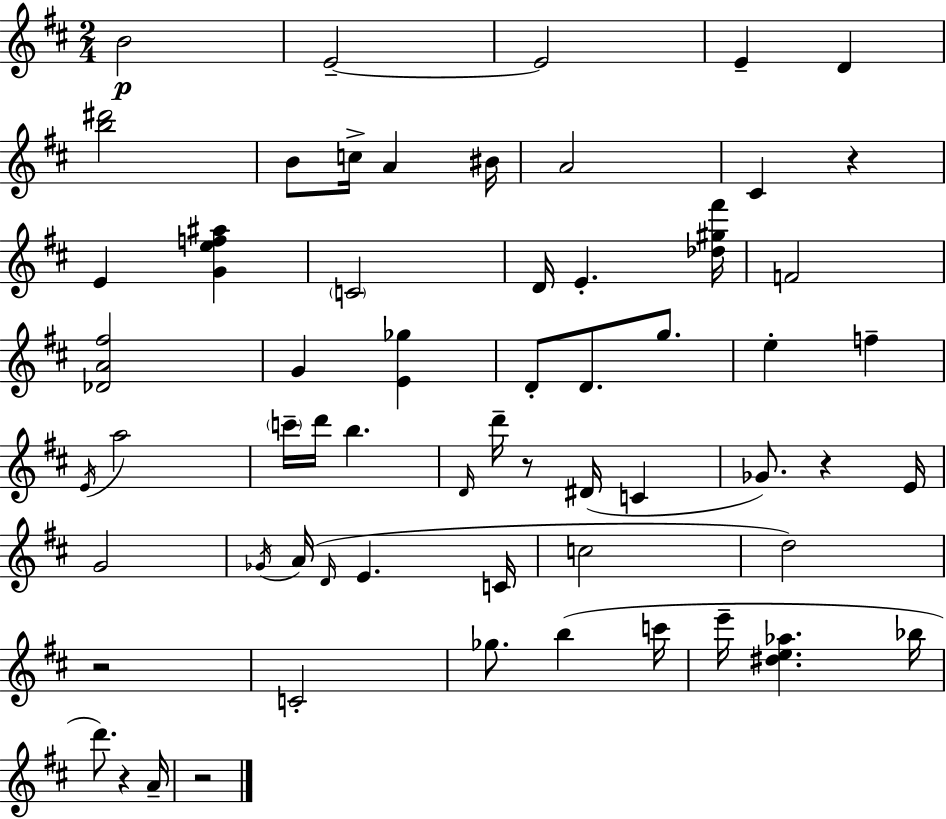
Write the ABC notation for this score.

X:1
T:
M:2/4
L:1/8
K:D
!p!B4 | !tenuto!E4- | E4 | !tenuto!E2 D2 |
[b^d']4 | B !accent!=c/2 A2 ^B/2 | A4 | C2 z2 |
E2 [Ge=f^a]2 | =C4 | D/2 .E3 [_d^gf']/2 | =F4 |
[_DAf]4 | G2 [E_g]2 | .D D3/2 g3/2 | .e2 !tenuto!=f2 |
{/E/2} a4 | !tenuto!=c'/2 d'/2 b3 | {D/2} !tenuto!d'/2 z (^D/2 =C2 | _G3/2) z2 E/2 |
G4 | {/_G/2} (A/2 {D/2} E3 =C/2 | =c4 | d4) |
z4 | .=C4 | _g3/2 (b2 =c'/2 | !tenuto!e'/2 [^de_a]3 _b/2 |
d'3/2) z2 !tenuto!A/2 | z4 |]